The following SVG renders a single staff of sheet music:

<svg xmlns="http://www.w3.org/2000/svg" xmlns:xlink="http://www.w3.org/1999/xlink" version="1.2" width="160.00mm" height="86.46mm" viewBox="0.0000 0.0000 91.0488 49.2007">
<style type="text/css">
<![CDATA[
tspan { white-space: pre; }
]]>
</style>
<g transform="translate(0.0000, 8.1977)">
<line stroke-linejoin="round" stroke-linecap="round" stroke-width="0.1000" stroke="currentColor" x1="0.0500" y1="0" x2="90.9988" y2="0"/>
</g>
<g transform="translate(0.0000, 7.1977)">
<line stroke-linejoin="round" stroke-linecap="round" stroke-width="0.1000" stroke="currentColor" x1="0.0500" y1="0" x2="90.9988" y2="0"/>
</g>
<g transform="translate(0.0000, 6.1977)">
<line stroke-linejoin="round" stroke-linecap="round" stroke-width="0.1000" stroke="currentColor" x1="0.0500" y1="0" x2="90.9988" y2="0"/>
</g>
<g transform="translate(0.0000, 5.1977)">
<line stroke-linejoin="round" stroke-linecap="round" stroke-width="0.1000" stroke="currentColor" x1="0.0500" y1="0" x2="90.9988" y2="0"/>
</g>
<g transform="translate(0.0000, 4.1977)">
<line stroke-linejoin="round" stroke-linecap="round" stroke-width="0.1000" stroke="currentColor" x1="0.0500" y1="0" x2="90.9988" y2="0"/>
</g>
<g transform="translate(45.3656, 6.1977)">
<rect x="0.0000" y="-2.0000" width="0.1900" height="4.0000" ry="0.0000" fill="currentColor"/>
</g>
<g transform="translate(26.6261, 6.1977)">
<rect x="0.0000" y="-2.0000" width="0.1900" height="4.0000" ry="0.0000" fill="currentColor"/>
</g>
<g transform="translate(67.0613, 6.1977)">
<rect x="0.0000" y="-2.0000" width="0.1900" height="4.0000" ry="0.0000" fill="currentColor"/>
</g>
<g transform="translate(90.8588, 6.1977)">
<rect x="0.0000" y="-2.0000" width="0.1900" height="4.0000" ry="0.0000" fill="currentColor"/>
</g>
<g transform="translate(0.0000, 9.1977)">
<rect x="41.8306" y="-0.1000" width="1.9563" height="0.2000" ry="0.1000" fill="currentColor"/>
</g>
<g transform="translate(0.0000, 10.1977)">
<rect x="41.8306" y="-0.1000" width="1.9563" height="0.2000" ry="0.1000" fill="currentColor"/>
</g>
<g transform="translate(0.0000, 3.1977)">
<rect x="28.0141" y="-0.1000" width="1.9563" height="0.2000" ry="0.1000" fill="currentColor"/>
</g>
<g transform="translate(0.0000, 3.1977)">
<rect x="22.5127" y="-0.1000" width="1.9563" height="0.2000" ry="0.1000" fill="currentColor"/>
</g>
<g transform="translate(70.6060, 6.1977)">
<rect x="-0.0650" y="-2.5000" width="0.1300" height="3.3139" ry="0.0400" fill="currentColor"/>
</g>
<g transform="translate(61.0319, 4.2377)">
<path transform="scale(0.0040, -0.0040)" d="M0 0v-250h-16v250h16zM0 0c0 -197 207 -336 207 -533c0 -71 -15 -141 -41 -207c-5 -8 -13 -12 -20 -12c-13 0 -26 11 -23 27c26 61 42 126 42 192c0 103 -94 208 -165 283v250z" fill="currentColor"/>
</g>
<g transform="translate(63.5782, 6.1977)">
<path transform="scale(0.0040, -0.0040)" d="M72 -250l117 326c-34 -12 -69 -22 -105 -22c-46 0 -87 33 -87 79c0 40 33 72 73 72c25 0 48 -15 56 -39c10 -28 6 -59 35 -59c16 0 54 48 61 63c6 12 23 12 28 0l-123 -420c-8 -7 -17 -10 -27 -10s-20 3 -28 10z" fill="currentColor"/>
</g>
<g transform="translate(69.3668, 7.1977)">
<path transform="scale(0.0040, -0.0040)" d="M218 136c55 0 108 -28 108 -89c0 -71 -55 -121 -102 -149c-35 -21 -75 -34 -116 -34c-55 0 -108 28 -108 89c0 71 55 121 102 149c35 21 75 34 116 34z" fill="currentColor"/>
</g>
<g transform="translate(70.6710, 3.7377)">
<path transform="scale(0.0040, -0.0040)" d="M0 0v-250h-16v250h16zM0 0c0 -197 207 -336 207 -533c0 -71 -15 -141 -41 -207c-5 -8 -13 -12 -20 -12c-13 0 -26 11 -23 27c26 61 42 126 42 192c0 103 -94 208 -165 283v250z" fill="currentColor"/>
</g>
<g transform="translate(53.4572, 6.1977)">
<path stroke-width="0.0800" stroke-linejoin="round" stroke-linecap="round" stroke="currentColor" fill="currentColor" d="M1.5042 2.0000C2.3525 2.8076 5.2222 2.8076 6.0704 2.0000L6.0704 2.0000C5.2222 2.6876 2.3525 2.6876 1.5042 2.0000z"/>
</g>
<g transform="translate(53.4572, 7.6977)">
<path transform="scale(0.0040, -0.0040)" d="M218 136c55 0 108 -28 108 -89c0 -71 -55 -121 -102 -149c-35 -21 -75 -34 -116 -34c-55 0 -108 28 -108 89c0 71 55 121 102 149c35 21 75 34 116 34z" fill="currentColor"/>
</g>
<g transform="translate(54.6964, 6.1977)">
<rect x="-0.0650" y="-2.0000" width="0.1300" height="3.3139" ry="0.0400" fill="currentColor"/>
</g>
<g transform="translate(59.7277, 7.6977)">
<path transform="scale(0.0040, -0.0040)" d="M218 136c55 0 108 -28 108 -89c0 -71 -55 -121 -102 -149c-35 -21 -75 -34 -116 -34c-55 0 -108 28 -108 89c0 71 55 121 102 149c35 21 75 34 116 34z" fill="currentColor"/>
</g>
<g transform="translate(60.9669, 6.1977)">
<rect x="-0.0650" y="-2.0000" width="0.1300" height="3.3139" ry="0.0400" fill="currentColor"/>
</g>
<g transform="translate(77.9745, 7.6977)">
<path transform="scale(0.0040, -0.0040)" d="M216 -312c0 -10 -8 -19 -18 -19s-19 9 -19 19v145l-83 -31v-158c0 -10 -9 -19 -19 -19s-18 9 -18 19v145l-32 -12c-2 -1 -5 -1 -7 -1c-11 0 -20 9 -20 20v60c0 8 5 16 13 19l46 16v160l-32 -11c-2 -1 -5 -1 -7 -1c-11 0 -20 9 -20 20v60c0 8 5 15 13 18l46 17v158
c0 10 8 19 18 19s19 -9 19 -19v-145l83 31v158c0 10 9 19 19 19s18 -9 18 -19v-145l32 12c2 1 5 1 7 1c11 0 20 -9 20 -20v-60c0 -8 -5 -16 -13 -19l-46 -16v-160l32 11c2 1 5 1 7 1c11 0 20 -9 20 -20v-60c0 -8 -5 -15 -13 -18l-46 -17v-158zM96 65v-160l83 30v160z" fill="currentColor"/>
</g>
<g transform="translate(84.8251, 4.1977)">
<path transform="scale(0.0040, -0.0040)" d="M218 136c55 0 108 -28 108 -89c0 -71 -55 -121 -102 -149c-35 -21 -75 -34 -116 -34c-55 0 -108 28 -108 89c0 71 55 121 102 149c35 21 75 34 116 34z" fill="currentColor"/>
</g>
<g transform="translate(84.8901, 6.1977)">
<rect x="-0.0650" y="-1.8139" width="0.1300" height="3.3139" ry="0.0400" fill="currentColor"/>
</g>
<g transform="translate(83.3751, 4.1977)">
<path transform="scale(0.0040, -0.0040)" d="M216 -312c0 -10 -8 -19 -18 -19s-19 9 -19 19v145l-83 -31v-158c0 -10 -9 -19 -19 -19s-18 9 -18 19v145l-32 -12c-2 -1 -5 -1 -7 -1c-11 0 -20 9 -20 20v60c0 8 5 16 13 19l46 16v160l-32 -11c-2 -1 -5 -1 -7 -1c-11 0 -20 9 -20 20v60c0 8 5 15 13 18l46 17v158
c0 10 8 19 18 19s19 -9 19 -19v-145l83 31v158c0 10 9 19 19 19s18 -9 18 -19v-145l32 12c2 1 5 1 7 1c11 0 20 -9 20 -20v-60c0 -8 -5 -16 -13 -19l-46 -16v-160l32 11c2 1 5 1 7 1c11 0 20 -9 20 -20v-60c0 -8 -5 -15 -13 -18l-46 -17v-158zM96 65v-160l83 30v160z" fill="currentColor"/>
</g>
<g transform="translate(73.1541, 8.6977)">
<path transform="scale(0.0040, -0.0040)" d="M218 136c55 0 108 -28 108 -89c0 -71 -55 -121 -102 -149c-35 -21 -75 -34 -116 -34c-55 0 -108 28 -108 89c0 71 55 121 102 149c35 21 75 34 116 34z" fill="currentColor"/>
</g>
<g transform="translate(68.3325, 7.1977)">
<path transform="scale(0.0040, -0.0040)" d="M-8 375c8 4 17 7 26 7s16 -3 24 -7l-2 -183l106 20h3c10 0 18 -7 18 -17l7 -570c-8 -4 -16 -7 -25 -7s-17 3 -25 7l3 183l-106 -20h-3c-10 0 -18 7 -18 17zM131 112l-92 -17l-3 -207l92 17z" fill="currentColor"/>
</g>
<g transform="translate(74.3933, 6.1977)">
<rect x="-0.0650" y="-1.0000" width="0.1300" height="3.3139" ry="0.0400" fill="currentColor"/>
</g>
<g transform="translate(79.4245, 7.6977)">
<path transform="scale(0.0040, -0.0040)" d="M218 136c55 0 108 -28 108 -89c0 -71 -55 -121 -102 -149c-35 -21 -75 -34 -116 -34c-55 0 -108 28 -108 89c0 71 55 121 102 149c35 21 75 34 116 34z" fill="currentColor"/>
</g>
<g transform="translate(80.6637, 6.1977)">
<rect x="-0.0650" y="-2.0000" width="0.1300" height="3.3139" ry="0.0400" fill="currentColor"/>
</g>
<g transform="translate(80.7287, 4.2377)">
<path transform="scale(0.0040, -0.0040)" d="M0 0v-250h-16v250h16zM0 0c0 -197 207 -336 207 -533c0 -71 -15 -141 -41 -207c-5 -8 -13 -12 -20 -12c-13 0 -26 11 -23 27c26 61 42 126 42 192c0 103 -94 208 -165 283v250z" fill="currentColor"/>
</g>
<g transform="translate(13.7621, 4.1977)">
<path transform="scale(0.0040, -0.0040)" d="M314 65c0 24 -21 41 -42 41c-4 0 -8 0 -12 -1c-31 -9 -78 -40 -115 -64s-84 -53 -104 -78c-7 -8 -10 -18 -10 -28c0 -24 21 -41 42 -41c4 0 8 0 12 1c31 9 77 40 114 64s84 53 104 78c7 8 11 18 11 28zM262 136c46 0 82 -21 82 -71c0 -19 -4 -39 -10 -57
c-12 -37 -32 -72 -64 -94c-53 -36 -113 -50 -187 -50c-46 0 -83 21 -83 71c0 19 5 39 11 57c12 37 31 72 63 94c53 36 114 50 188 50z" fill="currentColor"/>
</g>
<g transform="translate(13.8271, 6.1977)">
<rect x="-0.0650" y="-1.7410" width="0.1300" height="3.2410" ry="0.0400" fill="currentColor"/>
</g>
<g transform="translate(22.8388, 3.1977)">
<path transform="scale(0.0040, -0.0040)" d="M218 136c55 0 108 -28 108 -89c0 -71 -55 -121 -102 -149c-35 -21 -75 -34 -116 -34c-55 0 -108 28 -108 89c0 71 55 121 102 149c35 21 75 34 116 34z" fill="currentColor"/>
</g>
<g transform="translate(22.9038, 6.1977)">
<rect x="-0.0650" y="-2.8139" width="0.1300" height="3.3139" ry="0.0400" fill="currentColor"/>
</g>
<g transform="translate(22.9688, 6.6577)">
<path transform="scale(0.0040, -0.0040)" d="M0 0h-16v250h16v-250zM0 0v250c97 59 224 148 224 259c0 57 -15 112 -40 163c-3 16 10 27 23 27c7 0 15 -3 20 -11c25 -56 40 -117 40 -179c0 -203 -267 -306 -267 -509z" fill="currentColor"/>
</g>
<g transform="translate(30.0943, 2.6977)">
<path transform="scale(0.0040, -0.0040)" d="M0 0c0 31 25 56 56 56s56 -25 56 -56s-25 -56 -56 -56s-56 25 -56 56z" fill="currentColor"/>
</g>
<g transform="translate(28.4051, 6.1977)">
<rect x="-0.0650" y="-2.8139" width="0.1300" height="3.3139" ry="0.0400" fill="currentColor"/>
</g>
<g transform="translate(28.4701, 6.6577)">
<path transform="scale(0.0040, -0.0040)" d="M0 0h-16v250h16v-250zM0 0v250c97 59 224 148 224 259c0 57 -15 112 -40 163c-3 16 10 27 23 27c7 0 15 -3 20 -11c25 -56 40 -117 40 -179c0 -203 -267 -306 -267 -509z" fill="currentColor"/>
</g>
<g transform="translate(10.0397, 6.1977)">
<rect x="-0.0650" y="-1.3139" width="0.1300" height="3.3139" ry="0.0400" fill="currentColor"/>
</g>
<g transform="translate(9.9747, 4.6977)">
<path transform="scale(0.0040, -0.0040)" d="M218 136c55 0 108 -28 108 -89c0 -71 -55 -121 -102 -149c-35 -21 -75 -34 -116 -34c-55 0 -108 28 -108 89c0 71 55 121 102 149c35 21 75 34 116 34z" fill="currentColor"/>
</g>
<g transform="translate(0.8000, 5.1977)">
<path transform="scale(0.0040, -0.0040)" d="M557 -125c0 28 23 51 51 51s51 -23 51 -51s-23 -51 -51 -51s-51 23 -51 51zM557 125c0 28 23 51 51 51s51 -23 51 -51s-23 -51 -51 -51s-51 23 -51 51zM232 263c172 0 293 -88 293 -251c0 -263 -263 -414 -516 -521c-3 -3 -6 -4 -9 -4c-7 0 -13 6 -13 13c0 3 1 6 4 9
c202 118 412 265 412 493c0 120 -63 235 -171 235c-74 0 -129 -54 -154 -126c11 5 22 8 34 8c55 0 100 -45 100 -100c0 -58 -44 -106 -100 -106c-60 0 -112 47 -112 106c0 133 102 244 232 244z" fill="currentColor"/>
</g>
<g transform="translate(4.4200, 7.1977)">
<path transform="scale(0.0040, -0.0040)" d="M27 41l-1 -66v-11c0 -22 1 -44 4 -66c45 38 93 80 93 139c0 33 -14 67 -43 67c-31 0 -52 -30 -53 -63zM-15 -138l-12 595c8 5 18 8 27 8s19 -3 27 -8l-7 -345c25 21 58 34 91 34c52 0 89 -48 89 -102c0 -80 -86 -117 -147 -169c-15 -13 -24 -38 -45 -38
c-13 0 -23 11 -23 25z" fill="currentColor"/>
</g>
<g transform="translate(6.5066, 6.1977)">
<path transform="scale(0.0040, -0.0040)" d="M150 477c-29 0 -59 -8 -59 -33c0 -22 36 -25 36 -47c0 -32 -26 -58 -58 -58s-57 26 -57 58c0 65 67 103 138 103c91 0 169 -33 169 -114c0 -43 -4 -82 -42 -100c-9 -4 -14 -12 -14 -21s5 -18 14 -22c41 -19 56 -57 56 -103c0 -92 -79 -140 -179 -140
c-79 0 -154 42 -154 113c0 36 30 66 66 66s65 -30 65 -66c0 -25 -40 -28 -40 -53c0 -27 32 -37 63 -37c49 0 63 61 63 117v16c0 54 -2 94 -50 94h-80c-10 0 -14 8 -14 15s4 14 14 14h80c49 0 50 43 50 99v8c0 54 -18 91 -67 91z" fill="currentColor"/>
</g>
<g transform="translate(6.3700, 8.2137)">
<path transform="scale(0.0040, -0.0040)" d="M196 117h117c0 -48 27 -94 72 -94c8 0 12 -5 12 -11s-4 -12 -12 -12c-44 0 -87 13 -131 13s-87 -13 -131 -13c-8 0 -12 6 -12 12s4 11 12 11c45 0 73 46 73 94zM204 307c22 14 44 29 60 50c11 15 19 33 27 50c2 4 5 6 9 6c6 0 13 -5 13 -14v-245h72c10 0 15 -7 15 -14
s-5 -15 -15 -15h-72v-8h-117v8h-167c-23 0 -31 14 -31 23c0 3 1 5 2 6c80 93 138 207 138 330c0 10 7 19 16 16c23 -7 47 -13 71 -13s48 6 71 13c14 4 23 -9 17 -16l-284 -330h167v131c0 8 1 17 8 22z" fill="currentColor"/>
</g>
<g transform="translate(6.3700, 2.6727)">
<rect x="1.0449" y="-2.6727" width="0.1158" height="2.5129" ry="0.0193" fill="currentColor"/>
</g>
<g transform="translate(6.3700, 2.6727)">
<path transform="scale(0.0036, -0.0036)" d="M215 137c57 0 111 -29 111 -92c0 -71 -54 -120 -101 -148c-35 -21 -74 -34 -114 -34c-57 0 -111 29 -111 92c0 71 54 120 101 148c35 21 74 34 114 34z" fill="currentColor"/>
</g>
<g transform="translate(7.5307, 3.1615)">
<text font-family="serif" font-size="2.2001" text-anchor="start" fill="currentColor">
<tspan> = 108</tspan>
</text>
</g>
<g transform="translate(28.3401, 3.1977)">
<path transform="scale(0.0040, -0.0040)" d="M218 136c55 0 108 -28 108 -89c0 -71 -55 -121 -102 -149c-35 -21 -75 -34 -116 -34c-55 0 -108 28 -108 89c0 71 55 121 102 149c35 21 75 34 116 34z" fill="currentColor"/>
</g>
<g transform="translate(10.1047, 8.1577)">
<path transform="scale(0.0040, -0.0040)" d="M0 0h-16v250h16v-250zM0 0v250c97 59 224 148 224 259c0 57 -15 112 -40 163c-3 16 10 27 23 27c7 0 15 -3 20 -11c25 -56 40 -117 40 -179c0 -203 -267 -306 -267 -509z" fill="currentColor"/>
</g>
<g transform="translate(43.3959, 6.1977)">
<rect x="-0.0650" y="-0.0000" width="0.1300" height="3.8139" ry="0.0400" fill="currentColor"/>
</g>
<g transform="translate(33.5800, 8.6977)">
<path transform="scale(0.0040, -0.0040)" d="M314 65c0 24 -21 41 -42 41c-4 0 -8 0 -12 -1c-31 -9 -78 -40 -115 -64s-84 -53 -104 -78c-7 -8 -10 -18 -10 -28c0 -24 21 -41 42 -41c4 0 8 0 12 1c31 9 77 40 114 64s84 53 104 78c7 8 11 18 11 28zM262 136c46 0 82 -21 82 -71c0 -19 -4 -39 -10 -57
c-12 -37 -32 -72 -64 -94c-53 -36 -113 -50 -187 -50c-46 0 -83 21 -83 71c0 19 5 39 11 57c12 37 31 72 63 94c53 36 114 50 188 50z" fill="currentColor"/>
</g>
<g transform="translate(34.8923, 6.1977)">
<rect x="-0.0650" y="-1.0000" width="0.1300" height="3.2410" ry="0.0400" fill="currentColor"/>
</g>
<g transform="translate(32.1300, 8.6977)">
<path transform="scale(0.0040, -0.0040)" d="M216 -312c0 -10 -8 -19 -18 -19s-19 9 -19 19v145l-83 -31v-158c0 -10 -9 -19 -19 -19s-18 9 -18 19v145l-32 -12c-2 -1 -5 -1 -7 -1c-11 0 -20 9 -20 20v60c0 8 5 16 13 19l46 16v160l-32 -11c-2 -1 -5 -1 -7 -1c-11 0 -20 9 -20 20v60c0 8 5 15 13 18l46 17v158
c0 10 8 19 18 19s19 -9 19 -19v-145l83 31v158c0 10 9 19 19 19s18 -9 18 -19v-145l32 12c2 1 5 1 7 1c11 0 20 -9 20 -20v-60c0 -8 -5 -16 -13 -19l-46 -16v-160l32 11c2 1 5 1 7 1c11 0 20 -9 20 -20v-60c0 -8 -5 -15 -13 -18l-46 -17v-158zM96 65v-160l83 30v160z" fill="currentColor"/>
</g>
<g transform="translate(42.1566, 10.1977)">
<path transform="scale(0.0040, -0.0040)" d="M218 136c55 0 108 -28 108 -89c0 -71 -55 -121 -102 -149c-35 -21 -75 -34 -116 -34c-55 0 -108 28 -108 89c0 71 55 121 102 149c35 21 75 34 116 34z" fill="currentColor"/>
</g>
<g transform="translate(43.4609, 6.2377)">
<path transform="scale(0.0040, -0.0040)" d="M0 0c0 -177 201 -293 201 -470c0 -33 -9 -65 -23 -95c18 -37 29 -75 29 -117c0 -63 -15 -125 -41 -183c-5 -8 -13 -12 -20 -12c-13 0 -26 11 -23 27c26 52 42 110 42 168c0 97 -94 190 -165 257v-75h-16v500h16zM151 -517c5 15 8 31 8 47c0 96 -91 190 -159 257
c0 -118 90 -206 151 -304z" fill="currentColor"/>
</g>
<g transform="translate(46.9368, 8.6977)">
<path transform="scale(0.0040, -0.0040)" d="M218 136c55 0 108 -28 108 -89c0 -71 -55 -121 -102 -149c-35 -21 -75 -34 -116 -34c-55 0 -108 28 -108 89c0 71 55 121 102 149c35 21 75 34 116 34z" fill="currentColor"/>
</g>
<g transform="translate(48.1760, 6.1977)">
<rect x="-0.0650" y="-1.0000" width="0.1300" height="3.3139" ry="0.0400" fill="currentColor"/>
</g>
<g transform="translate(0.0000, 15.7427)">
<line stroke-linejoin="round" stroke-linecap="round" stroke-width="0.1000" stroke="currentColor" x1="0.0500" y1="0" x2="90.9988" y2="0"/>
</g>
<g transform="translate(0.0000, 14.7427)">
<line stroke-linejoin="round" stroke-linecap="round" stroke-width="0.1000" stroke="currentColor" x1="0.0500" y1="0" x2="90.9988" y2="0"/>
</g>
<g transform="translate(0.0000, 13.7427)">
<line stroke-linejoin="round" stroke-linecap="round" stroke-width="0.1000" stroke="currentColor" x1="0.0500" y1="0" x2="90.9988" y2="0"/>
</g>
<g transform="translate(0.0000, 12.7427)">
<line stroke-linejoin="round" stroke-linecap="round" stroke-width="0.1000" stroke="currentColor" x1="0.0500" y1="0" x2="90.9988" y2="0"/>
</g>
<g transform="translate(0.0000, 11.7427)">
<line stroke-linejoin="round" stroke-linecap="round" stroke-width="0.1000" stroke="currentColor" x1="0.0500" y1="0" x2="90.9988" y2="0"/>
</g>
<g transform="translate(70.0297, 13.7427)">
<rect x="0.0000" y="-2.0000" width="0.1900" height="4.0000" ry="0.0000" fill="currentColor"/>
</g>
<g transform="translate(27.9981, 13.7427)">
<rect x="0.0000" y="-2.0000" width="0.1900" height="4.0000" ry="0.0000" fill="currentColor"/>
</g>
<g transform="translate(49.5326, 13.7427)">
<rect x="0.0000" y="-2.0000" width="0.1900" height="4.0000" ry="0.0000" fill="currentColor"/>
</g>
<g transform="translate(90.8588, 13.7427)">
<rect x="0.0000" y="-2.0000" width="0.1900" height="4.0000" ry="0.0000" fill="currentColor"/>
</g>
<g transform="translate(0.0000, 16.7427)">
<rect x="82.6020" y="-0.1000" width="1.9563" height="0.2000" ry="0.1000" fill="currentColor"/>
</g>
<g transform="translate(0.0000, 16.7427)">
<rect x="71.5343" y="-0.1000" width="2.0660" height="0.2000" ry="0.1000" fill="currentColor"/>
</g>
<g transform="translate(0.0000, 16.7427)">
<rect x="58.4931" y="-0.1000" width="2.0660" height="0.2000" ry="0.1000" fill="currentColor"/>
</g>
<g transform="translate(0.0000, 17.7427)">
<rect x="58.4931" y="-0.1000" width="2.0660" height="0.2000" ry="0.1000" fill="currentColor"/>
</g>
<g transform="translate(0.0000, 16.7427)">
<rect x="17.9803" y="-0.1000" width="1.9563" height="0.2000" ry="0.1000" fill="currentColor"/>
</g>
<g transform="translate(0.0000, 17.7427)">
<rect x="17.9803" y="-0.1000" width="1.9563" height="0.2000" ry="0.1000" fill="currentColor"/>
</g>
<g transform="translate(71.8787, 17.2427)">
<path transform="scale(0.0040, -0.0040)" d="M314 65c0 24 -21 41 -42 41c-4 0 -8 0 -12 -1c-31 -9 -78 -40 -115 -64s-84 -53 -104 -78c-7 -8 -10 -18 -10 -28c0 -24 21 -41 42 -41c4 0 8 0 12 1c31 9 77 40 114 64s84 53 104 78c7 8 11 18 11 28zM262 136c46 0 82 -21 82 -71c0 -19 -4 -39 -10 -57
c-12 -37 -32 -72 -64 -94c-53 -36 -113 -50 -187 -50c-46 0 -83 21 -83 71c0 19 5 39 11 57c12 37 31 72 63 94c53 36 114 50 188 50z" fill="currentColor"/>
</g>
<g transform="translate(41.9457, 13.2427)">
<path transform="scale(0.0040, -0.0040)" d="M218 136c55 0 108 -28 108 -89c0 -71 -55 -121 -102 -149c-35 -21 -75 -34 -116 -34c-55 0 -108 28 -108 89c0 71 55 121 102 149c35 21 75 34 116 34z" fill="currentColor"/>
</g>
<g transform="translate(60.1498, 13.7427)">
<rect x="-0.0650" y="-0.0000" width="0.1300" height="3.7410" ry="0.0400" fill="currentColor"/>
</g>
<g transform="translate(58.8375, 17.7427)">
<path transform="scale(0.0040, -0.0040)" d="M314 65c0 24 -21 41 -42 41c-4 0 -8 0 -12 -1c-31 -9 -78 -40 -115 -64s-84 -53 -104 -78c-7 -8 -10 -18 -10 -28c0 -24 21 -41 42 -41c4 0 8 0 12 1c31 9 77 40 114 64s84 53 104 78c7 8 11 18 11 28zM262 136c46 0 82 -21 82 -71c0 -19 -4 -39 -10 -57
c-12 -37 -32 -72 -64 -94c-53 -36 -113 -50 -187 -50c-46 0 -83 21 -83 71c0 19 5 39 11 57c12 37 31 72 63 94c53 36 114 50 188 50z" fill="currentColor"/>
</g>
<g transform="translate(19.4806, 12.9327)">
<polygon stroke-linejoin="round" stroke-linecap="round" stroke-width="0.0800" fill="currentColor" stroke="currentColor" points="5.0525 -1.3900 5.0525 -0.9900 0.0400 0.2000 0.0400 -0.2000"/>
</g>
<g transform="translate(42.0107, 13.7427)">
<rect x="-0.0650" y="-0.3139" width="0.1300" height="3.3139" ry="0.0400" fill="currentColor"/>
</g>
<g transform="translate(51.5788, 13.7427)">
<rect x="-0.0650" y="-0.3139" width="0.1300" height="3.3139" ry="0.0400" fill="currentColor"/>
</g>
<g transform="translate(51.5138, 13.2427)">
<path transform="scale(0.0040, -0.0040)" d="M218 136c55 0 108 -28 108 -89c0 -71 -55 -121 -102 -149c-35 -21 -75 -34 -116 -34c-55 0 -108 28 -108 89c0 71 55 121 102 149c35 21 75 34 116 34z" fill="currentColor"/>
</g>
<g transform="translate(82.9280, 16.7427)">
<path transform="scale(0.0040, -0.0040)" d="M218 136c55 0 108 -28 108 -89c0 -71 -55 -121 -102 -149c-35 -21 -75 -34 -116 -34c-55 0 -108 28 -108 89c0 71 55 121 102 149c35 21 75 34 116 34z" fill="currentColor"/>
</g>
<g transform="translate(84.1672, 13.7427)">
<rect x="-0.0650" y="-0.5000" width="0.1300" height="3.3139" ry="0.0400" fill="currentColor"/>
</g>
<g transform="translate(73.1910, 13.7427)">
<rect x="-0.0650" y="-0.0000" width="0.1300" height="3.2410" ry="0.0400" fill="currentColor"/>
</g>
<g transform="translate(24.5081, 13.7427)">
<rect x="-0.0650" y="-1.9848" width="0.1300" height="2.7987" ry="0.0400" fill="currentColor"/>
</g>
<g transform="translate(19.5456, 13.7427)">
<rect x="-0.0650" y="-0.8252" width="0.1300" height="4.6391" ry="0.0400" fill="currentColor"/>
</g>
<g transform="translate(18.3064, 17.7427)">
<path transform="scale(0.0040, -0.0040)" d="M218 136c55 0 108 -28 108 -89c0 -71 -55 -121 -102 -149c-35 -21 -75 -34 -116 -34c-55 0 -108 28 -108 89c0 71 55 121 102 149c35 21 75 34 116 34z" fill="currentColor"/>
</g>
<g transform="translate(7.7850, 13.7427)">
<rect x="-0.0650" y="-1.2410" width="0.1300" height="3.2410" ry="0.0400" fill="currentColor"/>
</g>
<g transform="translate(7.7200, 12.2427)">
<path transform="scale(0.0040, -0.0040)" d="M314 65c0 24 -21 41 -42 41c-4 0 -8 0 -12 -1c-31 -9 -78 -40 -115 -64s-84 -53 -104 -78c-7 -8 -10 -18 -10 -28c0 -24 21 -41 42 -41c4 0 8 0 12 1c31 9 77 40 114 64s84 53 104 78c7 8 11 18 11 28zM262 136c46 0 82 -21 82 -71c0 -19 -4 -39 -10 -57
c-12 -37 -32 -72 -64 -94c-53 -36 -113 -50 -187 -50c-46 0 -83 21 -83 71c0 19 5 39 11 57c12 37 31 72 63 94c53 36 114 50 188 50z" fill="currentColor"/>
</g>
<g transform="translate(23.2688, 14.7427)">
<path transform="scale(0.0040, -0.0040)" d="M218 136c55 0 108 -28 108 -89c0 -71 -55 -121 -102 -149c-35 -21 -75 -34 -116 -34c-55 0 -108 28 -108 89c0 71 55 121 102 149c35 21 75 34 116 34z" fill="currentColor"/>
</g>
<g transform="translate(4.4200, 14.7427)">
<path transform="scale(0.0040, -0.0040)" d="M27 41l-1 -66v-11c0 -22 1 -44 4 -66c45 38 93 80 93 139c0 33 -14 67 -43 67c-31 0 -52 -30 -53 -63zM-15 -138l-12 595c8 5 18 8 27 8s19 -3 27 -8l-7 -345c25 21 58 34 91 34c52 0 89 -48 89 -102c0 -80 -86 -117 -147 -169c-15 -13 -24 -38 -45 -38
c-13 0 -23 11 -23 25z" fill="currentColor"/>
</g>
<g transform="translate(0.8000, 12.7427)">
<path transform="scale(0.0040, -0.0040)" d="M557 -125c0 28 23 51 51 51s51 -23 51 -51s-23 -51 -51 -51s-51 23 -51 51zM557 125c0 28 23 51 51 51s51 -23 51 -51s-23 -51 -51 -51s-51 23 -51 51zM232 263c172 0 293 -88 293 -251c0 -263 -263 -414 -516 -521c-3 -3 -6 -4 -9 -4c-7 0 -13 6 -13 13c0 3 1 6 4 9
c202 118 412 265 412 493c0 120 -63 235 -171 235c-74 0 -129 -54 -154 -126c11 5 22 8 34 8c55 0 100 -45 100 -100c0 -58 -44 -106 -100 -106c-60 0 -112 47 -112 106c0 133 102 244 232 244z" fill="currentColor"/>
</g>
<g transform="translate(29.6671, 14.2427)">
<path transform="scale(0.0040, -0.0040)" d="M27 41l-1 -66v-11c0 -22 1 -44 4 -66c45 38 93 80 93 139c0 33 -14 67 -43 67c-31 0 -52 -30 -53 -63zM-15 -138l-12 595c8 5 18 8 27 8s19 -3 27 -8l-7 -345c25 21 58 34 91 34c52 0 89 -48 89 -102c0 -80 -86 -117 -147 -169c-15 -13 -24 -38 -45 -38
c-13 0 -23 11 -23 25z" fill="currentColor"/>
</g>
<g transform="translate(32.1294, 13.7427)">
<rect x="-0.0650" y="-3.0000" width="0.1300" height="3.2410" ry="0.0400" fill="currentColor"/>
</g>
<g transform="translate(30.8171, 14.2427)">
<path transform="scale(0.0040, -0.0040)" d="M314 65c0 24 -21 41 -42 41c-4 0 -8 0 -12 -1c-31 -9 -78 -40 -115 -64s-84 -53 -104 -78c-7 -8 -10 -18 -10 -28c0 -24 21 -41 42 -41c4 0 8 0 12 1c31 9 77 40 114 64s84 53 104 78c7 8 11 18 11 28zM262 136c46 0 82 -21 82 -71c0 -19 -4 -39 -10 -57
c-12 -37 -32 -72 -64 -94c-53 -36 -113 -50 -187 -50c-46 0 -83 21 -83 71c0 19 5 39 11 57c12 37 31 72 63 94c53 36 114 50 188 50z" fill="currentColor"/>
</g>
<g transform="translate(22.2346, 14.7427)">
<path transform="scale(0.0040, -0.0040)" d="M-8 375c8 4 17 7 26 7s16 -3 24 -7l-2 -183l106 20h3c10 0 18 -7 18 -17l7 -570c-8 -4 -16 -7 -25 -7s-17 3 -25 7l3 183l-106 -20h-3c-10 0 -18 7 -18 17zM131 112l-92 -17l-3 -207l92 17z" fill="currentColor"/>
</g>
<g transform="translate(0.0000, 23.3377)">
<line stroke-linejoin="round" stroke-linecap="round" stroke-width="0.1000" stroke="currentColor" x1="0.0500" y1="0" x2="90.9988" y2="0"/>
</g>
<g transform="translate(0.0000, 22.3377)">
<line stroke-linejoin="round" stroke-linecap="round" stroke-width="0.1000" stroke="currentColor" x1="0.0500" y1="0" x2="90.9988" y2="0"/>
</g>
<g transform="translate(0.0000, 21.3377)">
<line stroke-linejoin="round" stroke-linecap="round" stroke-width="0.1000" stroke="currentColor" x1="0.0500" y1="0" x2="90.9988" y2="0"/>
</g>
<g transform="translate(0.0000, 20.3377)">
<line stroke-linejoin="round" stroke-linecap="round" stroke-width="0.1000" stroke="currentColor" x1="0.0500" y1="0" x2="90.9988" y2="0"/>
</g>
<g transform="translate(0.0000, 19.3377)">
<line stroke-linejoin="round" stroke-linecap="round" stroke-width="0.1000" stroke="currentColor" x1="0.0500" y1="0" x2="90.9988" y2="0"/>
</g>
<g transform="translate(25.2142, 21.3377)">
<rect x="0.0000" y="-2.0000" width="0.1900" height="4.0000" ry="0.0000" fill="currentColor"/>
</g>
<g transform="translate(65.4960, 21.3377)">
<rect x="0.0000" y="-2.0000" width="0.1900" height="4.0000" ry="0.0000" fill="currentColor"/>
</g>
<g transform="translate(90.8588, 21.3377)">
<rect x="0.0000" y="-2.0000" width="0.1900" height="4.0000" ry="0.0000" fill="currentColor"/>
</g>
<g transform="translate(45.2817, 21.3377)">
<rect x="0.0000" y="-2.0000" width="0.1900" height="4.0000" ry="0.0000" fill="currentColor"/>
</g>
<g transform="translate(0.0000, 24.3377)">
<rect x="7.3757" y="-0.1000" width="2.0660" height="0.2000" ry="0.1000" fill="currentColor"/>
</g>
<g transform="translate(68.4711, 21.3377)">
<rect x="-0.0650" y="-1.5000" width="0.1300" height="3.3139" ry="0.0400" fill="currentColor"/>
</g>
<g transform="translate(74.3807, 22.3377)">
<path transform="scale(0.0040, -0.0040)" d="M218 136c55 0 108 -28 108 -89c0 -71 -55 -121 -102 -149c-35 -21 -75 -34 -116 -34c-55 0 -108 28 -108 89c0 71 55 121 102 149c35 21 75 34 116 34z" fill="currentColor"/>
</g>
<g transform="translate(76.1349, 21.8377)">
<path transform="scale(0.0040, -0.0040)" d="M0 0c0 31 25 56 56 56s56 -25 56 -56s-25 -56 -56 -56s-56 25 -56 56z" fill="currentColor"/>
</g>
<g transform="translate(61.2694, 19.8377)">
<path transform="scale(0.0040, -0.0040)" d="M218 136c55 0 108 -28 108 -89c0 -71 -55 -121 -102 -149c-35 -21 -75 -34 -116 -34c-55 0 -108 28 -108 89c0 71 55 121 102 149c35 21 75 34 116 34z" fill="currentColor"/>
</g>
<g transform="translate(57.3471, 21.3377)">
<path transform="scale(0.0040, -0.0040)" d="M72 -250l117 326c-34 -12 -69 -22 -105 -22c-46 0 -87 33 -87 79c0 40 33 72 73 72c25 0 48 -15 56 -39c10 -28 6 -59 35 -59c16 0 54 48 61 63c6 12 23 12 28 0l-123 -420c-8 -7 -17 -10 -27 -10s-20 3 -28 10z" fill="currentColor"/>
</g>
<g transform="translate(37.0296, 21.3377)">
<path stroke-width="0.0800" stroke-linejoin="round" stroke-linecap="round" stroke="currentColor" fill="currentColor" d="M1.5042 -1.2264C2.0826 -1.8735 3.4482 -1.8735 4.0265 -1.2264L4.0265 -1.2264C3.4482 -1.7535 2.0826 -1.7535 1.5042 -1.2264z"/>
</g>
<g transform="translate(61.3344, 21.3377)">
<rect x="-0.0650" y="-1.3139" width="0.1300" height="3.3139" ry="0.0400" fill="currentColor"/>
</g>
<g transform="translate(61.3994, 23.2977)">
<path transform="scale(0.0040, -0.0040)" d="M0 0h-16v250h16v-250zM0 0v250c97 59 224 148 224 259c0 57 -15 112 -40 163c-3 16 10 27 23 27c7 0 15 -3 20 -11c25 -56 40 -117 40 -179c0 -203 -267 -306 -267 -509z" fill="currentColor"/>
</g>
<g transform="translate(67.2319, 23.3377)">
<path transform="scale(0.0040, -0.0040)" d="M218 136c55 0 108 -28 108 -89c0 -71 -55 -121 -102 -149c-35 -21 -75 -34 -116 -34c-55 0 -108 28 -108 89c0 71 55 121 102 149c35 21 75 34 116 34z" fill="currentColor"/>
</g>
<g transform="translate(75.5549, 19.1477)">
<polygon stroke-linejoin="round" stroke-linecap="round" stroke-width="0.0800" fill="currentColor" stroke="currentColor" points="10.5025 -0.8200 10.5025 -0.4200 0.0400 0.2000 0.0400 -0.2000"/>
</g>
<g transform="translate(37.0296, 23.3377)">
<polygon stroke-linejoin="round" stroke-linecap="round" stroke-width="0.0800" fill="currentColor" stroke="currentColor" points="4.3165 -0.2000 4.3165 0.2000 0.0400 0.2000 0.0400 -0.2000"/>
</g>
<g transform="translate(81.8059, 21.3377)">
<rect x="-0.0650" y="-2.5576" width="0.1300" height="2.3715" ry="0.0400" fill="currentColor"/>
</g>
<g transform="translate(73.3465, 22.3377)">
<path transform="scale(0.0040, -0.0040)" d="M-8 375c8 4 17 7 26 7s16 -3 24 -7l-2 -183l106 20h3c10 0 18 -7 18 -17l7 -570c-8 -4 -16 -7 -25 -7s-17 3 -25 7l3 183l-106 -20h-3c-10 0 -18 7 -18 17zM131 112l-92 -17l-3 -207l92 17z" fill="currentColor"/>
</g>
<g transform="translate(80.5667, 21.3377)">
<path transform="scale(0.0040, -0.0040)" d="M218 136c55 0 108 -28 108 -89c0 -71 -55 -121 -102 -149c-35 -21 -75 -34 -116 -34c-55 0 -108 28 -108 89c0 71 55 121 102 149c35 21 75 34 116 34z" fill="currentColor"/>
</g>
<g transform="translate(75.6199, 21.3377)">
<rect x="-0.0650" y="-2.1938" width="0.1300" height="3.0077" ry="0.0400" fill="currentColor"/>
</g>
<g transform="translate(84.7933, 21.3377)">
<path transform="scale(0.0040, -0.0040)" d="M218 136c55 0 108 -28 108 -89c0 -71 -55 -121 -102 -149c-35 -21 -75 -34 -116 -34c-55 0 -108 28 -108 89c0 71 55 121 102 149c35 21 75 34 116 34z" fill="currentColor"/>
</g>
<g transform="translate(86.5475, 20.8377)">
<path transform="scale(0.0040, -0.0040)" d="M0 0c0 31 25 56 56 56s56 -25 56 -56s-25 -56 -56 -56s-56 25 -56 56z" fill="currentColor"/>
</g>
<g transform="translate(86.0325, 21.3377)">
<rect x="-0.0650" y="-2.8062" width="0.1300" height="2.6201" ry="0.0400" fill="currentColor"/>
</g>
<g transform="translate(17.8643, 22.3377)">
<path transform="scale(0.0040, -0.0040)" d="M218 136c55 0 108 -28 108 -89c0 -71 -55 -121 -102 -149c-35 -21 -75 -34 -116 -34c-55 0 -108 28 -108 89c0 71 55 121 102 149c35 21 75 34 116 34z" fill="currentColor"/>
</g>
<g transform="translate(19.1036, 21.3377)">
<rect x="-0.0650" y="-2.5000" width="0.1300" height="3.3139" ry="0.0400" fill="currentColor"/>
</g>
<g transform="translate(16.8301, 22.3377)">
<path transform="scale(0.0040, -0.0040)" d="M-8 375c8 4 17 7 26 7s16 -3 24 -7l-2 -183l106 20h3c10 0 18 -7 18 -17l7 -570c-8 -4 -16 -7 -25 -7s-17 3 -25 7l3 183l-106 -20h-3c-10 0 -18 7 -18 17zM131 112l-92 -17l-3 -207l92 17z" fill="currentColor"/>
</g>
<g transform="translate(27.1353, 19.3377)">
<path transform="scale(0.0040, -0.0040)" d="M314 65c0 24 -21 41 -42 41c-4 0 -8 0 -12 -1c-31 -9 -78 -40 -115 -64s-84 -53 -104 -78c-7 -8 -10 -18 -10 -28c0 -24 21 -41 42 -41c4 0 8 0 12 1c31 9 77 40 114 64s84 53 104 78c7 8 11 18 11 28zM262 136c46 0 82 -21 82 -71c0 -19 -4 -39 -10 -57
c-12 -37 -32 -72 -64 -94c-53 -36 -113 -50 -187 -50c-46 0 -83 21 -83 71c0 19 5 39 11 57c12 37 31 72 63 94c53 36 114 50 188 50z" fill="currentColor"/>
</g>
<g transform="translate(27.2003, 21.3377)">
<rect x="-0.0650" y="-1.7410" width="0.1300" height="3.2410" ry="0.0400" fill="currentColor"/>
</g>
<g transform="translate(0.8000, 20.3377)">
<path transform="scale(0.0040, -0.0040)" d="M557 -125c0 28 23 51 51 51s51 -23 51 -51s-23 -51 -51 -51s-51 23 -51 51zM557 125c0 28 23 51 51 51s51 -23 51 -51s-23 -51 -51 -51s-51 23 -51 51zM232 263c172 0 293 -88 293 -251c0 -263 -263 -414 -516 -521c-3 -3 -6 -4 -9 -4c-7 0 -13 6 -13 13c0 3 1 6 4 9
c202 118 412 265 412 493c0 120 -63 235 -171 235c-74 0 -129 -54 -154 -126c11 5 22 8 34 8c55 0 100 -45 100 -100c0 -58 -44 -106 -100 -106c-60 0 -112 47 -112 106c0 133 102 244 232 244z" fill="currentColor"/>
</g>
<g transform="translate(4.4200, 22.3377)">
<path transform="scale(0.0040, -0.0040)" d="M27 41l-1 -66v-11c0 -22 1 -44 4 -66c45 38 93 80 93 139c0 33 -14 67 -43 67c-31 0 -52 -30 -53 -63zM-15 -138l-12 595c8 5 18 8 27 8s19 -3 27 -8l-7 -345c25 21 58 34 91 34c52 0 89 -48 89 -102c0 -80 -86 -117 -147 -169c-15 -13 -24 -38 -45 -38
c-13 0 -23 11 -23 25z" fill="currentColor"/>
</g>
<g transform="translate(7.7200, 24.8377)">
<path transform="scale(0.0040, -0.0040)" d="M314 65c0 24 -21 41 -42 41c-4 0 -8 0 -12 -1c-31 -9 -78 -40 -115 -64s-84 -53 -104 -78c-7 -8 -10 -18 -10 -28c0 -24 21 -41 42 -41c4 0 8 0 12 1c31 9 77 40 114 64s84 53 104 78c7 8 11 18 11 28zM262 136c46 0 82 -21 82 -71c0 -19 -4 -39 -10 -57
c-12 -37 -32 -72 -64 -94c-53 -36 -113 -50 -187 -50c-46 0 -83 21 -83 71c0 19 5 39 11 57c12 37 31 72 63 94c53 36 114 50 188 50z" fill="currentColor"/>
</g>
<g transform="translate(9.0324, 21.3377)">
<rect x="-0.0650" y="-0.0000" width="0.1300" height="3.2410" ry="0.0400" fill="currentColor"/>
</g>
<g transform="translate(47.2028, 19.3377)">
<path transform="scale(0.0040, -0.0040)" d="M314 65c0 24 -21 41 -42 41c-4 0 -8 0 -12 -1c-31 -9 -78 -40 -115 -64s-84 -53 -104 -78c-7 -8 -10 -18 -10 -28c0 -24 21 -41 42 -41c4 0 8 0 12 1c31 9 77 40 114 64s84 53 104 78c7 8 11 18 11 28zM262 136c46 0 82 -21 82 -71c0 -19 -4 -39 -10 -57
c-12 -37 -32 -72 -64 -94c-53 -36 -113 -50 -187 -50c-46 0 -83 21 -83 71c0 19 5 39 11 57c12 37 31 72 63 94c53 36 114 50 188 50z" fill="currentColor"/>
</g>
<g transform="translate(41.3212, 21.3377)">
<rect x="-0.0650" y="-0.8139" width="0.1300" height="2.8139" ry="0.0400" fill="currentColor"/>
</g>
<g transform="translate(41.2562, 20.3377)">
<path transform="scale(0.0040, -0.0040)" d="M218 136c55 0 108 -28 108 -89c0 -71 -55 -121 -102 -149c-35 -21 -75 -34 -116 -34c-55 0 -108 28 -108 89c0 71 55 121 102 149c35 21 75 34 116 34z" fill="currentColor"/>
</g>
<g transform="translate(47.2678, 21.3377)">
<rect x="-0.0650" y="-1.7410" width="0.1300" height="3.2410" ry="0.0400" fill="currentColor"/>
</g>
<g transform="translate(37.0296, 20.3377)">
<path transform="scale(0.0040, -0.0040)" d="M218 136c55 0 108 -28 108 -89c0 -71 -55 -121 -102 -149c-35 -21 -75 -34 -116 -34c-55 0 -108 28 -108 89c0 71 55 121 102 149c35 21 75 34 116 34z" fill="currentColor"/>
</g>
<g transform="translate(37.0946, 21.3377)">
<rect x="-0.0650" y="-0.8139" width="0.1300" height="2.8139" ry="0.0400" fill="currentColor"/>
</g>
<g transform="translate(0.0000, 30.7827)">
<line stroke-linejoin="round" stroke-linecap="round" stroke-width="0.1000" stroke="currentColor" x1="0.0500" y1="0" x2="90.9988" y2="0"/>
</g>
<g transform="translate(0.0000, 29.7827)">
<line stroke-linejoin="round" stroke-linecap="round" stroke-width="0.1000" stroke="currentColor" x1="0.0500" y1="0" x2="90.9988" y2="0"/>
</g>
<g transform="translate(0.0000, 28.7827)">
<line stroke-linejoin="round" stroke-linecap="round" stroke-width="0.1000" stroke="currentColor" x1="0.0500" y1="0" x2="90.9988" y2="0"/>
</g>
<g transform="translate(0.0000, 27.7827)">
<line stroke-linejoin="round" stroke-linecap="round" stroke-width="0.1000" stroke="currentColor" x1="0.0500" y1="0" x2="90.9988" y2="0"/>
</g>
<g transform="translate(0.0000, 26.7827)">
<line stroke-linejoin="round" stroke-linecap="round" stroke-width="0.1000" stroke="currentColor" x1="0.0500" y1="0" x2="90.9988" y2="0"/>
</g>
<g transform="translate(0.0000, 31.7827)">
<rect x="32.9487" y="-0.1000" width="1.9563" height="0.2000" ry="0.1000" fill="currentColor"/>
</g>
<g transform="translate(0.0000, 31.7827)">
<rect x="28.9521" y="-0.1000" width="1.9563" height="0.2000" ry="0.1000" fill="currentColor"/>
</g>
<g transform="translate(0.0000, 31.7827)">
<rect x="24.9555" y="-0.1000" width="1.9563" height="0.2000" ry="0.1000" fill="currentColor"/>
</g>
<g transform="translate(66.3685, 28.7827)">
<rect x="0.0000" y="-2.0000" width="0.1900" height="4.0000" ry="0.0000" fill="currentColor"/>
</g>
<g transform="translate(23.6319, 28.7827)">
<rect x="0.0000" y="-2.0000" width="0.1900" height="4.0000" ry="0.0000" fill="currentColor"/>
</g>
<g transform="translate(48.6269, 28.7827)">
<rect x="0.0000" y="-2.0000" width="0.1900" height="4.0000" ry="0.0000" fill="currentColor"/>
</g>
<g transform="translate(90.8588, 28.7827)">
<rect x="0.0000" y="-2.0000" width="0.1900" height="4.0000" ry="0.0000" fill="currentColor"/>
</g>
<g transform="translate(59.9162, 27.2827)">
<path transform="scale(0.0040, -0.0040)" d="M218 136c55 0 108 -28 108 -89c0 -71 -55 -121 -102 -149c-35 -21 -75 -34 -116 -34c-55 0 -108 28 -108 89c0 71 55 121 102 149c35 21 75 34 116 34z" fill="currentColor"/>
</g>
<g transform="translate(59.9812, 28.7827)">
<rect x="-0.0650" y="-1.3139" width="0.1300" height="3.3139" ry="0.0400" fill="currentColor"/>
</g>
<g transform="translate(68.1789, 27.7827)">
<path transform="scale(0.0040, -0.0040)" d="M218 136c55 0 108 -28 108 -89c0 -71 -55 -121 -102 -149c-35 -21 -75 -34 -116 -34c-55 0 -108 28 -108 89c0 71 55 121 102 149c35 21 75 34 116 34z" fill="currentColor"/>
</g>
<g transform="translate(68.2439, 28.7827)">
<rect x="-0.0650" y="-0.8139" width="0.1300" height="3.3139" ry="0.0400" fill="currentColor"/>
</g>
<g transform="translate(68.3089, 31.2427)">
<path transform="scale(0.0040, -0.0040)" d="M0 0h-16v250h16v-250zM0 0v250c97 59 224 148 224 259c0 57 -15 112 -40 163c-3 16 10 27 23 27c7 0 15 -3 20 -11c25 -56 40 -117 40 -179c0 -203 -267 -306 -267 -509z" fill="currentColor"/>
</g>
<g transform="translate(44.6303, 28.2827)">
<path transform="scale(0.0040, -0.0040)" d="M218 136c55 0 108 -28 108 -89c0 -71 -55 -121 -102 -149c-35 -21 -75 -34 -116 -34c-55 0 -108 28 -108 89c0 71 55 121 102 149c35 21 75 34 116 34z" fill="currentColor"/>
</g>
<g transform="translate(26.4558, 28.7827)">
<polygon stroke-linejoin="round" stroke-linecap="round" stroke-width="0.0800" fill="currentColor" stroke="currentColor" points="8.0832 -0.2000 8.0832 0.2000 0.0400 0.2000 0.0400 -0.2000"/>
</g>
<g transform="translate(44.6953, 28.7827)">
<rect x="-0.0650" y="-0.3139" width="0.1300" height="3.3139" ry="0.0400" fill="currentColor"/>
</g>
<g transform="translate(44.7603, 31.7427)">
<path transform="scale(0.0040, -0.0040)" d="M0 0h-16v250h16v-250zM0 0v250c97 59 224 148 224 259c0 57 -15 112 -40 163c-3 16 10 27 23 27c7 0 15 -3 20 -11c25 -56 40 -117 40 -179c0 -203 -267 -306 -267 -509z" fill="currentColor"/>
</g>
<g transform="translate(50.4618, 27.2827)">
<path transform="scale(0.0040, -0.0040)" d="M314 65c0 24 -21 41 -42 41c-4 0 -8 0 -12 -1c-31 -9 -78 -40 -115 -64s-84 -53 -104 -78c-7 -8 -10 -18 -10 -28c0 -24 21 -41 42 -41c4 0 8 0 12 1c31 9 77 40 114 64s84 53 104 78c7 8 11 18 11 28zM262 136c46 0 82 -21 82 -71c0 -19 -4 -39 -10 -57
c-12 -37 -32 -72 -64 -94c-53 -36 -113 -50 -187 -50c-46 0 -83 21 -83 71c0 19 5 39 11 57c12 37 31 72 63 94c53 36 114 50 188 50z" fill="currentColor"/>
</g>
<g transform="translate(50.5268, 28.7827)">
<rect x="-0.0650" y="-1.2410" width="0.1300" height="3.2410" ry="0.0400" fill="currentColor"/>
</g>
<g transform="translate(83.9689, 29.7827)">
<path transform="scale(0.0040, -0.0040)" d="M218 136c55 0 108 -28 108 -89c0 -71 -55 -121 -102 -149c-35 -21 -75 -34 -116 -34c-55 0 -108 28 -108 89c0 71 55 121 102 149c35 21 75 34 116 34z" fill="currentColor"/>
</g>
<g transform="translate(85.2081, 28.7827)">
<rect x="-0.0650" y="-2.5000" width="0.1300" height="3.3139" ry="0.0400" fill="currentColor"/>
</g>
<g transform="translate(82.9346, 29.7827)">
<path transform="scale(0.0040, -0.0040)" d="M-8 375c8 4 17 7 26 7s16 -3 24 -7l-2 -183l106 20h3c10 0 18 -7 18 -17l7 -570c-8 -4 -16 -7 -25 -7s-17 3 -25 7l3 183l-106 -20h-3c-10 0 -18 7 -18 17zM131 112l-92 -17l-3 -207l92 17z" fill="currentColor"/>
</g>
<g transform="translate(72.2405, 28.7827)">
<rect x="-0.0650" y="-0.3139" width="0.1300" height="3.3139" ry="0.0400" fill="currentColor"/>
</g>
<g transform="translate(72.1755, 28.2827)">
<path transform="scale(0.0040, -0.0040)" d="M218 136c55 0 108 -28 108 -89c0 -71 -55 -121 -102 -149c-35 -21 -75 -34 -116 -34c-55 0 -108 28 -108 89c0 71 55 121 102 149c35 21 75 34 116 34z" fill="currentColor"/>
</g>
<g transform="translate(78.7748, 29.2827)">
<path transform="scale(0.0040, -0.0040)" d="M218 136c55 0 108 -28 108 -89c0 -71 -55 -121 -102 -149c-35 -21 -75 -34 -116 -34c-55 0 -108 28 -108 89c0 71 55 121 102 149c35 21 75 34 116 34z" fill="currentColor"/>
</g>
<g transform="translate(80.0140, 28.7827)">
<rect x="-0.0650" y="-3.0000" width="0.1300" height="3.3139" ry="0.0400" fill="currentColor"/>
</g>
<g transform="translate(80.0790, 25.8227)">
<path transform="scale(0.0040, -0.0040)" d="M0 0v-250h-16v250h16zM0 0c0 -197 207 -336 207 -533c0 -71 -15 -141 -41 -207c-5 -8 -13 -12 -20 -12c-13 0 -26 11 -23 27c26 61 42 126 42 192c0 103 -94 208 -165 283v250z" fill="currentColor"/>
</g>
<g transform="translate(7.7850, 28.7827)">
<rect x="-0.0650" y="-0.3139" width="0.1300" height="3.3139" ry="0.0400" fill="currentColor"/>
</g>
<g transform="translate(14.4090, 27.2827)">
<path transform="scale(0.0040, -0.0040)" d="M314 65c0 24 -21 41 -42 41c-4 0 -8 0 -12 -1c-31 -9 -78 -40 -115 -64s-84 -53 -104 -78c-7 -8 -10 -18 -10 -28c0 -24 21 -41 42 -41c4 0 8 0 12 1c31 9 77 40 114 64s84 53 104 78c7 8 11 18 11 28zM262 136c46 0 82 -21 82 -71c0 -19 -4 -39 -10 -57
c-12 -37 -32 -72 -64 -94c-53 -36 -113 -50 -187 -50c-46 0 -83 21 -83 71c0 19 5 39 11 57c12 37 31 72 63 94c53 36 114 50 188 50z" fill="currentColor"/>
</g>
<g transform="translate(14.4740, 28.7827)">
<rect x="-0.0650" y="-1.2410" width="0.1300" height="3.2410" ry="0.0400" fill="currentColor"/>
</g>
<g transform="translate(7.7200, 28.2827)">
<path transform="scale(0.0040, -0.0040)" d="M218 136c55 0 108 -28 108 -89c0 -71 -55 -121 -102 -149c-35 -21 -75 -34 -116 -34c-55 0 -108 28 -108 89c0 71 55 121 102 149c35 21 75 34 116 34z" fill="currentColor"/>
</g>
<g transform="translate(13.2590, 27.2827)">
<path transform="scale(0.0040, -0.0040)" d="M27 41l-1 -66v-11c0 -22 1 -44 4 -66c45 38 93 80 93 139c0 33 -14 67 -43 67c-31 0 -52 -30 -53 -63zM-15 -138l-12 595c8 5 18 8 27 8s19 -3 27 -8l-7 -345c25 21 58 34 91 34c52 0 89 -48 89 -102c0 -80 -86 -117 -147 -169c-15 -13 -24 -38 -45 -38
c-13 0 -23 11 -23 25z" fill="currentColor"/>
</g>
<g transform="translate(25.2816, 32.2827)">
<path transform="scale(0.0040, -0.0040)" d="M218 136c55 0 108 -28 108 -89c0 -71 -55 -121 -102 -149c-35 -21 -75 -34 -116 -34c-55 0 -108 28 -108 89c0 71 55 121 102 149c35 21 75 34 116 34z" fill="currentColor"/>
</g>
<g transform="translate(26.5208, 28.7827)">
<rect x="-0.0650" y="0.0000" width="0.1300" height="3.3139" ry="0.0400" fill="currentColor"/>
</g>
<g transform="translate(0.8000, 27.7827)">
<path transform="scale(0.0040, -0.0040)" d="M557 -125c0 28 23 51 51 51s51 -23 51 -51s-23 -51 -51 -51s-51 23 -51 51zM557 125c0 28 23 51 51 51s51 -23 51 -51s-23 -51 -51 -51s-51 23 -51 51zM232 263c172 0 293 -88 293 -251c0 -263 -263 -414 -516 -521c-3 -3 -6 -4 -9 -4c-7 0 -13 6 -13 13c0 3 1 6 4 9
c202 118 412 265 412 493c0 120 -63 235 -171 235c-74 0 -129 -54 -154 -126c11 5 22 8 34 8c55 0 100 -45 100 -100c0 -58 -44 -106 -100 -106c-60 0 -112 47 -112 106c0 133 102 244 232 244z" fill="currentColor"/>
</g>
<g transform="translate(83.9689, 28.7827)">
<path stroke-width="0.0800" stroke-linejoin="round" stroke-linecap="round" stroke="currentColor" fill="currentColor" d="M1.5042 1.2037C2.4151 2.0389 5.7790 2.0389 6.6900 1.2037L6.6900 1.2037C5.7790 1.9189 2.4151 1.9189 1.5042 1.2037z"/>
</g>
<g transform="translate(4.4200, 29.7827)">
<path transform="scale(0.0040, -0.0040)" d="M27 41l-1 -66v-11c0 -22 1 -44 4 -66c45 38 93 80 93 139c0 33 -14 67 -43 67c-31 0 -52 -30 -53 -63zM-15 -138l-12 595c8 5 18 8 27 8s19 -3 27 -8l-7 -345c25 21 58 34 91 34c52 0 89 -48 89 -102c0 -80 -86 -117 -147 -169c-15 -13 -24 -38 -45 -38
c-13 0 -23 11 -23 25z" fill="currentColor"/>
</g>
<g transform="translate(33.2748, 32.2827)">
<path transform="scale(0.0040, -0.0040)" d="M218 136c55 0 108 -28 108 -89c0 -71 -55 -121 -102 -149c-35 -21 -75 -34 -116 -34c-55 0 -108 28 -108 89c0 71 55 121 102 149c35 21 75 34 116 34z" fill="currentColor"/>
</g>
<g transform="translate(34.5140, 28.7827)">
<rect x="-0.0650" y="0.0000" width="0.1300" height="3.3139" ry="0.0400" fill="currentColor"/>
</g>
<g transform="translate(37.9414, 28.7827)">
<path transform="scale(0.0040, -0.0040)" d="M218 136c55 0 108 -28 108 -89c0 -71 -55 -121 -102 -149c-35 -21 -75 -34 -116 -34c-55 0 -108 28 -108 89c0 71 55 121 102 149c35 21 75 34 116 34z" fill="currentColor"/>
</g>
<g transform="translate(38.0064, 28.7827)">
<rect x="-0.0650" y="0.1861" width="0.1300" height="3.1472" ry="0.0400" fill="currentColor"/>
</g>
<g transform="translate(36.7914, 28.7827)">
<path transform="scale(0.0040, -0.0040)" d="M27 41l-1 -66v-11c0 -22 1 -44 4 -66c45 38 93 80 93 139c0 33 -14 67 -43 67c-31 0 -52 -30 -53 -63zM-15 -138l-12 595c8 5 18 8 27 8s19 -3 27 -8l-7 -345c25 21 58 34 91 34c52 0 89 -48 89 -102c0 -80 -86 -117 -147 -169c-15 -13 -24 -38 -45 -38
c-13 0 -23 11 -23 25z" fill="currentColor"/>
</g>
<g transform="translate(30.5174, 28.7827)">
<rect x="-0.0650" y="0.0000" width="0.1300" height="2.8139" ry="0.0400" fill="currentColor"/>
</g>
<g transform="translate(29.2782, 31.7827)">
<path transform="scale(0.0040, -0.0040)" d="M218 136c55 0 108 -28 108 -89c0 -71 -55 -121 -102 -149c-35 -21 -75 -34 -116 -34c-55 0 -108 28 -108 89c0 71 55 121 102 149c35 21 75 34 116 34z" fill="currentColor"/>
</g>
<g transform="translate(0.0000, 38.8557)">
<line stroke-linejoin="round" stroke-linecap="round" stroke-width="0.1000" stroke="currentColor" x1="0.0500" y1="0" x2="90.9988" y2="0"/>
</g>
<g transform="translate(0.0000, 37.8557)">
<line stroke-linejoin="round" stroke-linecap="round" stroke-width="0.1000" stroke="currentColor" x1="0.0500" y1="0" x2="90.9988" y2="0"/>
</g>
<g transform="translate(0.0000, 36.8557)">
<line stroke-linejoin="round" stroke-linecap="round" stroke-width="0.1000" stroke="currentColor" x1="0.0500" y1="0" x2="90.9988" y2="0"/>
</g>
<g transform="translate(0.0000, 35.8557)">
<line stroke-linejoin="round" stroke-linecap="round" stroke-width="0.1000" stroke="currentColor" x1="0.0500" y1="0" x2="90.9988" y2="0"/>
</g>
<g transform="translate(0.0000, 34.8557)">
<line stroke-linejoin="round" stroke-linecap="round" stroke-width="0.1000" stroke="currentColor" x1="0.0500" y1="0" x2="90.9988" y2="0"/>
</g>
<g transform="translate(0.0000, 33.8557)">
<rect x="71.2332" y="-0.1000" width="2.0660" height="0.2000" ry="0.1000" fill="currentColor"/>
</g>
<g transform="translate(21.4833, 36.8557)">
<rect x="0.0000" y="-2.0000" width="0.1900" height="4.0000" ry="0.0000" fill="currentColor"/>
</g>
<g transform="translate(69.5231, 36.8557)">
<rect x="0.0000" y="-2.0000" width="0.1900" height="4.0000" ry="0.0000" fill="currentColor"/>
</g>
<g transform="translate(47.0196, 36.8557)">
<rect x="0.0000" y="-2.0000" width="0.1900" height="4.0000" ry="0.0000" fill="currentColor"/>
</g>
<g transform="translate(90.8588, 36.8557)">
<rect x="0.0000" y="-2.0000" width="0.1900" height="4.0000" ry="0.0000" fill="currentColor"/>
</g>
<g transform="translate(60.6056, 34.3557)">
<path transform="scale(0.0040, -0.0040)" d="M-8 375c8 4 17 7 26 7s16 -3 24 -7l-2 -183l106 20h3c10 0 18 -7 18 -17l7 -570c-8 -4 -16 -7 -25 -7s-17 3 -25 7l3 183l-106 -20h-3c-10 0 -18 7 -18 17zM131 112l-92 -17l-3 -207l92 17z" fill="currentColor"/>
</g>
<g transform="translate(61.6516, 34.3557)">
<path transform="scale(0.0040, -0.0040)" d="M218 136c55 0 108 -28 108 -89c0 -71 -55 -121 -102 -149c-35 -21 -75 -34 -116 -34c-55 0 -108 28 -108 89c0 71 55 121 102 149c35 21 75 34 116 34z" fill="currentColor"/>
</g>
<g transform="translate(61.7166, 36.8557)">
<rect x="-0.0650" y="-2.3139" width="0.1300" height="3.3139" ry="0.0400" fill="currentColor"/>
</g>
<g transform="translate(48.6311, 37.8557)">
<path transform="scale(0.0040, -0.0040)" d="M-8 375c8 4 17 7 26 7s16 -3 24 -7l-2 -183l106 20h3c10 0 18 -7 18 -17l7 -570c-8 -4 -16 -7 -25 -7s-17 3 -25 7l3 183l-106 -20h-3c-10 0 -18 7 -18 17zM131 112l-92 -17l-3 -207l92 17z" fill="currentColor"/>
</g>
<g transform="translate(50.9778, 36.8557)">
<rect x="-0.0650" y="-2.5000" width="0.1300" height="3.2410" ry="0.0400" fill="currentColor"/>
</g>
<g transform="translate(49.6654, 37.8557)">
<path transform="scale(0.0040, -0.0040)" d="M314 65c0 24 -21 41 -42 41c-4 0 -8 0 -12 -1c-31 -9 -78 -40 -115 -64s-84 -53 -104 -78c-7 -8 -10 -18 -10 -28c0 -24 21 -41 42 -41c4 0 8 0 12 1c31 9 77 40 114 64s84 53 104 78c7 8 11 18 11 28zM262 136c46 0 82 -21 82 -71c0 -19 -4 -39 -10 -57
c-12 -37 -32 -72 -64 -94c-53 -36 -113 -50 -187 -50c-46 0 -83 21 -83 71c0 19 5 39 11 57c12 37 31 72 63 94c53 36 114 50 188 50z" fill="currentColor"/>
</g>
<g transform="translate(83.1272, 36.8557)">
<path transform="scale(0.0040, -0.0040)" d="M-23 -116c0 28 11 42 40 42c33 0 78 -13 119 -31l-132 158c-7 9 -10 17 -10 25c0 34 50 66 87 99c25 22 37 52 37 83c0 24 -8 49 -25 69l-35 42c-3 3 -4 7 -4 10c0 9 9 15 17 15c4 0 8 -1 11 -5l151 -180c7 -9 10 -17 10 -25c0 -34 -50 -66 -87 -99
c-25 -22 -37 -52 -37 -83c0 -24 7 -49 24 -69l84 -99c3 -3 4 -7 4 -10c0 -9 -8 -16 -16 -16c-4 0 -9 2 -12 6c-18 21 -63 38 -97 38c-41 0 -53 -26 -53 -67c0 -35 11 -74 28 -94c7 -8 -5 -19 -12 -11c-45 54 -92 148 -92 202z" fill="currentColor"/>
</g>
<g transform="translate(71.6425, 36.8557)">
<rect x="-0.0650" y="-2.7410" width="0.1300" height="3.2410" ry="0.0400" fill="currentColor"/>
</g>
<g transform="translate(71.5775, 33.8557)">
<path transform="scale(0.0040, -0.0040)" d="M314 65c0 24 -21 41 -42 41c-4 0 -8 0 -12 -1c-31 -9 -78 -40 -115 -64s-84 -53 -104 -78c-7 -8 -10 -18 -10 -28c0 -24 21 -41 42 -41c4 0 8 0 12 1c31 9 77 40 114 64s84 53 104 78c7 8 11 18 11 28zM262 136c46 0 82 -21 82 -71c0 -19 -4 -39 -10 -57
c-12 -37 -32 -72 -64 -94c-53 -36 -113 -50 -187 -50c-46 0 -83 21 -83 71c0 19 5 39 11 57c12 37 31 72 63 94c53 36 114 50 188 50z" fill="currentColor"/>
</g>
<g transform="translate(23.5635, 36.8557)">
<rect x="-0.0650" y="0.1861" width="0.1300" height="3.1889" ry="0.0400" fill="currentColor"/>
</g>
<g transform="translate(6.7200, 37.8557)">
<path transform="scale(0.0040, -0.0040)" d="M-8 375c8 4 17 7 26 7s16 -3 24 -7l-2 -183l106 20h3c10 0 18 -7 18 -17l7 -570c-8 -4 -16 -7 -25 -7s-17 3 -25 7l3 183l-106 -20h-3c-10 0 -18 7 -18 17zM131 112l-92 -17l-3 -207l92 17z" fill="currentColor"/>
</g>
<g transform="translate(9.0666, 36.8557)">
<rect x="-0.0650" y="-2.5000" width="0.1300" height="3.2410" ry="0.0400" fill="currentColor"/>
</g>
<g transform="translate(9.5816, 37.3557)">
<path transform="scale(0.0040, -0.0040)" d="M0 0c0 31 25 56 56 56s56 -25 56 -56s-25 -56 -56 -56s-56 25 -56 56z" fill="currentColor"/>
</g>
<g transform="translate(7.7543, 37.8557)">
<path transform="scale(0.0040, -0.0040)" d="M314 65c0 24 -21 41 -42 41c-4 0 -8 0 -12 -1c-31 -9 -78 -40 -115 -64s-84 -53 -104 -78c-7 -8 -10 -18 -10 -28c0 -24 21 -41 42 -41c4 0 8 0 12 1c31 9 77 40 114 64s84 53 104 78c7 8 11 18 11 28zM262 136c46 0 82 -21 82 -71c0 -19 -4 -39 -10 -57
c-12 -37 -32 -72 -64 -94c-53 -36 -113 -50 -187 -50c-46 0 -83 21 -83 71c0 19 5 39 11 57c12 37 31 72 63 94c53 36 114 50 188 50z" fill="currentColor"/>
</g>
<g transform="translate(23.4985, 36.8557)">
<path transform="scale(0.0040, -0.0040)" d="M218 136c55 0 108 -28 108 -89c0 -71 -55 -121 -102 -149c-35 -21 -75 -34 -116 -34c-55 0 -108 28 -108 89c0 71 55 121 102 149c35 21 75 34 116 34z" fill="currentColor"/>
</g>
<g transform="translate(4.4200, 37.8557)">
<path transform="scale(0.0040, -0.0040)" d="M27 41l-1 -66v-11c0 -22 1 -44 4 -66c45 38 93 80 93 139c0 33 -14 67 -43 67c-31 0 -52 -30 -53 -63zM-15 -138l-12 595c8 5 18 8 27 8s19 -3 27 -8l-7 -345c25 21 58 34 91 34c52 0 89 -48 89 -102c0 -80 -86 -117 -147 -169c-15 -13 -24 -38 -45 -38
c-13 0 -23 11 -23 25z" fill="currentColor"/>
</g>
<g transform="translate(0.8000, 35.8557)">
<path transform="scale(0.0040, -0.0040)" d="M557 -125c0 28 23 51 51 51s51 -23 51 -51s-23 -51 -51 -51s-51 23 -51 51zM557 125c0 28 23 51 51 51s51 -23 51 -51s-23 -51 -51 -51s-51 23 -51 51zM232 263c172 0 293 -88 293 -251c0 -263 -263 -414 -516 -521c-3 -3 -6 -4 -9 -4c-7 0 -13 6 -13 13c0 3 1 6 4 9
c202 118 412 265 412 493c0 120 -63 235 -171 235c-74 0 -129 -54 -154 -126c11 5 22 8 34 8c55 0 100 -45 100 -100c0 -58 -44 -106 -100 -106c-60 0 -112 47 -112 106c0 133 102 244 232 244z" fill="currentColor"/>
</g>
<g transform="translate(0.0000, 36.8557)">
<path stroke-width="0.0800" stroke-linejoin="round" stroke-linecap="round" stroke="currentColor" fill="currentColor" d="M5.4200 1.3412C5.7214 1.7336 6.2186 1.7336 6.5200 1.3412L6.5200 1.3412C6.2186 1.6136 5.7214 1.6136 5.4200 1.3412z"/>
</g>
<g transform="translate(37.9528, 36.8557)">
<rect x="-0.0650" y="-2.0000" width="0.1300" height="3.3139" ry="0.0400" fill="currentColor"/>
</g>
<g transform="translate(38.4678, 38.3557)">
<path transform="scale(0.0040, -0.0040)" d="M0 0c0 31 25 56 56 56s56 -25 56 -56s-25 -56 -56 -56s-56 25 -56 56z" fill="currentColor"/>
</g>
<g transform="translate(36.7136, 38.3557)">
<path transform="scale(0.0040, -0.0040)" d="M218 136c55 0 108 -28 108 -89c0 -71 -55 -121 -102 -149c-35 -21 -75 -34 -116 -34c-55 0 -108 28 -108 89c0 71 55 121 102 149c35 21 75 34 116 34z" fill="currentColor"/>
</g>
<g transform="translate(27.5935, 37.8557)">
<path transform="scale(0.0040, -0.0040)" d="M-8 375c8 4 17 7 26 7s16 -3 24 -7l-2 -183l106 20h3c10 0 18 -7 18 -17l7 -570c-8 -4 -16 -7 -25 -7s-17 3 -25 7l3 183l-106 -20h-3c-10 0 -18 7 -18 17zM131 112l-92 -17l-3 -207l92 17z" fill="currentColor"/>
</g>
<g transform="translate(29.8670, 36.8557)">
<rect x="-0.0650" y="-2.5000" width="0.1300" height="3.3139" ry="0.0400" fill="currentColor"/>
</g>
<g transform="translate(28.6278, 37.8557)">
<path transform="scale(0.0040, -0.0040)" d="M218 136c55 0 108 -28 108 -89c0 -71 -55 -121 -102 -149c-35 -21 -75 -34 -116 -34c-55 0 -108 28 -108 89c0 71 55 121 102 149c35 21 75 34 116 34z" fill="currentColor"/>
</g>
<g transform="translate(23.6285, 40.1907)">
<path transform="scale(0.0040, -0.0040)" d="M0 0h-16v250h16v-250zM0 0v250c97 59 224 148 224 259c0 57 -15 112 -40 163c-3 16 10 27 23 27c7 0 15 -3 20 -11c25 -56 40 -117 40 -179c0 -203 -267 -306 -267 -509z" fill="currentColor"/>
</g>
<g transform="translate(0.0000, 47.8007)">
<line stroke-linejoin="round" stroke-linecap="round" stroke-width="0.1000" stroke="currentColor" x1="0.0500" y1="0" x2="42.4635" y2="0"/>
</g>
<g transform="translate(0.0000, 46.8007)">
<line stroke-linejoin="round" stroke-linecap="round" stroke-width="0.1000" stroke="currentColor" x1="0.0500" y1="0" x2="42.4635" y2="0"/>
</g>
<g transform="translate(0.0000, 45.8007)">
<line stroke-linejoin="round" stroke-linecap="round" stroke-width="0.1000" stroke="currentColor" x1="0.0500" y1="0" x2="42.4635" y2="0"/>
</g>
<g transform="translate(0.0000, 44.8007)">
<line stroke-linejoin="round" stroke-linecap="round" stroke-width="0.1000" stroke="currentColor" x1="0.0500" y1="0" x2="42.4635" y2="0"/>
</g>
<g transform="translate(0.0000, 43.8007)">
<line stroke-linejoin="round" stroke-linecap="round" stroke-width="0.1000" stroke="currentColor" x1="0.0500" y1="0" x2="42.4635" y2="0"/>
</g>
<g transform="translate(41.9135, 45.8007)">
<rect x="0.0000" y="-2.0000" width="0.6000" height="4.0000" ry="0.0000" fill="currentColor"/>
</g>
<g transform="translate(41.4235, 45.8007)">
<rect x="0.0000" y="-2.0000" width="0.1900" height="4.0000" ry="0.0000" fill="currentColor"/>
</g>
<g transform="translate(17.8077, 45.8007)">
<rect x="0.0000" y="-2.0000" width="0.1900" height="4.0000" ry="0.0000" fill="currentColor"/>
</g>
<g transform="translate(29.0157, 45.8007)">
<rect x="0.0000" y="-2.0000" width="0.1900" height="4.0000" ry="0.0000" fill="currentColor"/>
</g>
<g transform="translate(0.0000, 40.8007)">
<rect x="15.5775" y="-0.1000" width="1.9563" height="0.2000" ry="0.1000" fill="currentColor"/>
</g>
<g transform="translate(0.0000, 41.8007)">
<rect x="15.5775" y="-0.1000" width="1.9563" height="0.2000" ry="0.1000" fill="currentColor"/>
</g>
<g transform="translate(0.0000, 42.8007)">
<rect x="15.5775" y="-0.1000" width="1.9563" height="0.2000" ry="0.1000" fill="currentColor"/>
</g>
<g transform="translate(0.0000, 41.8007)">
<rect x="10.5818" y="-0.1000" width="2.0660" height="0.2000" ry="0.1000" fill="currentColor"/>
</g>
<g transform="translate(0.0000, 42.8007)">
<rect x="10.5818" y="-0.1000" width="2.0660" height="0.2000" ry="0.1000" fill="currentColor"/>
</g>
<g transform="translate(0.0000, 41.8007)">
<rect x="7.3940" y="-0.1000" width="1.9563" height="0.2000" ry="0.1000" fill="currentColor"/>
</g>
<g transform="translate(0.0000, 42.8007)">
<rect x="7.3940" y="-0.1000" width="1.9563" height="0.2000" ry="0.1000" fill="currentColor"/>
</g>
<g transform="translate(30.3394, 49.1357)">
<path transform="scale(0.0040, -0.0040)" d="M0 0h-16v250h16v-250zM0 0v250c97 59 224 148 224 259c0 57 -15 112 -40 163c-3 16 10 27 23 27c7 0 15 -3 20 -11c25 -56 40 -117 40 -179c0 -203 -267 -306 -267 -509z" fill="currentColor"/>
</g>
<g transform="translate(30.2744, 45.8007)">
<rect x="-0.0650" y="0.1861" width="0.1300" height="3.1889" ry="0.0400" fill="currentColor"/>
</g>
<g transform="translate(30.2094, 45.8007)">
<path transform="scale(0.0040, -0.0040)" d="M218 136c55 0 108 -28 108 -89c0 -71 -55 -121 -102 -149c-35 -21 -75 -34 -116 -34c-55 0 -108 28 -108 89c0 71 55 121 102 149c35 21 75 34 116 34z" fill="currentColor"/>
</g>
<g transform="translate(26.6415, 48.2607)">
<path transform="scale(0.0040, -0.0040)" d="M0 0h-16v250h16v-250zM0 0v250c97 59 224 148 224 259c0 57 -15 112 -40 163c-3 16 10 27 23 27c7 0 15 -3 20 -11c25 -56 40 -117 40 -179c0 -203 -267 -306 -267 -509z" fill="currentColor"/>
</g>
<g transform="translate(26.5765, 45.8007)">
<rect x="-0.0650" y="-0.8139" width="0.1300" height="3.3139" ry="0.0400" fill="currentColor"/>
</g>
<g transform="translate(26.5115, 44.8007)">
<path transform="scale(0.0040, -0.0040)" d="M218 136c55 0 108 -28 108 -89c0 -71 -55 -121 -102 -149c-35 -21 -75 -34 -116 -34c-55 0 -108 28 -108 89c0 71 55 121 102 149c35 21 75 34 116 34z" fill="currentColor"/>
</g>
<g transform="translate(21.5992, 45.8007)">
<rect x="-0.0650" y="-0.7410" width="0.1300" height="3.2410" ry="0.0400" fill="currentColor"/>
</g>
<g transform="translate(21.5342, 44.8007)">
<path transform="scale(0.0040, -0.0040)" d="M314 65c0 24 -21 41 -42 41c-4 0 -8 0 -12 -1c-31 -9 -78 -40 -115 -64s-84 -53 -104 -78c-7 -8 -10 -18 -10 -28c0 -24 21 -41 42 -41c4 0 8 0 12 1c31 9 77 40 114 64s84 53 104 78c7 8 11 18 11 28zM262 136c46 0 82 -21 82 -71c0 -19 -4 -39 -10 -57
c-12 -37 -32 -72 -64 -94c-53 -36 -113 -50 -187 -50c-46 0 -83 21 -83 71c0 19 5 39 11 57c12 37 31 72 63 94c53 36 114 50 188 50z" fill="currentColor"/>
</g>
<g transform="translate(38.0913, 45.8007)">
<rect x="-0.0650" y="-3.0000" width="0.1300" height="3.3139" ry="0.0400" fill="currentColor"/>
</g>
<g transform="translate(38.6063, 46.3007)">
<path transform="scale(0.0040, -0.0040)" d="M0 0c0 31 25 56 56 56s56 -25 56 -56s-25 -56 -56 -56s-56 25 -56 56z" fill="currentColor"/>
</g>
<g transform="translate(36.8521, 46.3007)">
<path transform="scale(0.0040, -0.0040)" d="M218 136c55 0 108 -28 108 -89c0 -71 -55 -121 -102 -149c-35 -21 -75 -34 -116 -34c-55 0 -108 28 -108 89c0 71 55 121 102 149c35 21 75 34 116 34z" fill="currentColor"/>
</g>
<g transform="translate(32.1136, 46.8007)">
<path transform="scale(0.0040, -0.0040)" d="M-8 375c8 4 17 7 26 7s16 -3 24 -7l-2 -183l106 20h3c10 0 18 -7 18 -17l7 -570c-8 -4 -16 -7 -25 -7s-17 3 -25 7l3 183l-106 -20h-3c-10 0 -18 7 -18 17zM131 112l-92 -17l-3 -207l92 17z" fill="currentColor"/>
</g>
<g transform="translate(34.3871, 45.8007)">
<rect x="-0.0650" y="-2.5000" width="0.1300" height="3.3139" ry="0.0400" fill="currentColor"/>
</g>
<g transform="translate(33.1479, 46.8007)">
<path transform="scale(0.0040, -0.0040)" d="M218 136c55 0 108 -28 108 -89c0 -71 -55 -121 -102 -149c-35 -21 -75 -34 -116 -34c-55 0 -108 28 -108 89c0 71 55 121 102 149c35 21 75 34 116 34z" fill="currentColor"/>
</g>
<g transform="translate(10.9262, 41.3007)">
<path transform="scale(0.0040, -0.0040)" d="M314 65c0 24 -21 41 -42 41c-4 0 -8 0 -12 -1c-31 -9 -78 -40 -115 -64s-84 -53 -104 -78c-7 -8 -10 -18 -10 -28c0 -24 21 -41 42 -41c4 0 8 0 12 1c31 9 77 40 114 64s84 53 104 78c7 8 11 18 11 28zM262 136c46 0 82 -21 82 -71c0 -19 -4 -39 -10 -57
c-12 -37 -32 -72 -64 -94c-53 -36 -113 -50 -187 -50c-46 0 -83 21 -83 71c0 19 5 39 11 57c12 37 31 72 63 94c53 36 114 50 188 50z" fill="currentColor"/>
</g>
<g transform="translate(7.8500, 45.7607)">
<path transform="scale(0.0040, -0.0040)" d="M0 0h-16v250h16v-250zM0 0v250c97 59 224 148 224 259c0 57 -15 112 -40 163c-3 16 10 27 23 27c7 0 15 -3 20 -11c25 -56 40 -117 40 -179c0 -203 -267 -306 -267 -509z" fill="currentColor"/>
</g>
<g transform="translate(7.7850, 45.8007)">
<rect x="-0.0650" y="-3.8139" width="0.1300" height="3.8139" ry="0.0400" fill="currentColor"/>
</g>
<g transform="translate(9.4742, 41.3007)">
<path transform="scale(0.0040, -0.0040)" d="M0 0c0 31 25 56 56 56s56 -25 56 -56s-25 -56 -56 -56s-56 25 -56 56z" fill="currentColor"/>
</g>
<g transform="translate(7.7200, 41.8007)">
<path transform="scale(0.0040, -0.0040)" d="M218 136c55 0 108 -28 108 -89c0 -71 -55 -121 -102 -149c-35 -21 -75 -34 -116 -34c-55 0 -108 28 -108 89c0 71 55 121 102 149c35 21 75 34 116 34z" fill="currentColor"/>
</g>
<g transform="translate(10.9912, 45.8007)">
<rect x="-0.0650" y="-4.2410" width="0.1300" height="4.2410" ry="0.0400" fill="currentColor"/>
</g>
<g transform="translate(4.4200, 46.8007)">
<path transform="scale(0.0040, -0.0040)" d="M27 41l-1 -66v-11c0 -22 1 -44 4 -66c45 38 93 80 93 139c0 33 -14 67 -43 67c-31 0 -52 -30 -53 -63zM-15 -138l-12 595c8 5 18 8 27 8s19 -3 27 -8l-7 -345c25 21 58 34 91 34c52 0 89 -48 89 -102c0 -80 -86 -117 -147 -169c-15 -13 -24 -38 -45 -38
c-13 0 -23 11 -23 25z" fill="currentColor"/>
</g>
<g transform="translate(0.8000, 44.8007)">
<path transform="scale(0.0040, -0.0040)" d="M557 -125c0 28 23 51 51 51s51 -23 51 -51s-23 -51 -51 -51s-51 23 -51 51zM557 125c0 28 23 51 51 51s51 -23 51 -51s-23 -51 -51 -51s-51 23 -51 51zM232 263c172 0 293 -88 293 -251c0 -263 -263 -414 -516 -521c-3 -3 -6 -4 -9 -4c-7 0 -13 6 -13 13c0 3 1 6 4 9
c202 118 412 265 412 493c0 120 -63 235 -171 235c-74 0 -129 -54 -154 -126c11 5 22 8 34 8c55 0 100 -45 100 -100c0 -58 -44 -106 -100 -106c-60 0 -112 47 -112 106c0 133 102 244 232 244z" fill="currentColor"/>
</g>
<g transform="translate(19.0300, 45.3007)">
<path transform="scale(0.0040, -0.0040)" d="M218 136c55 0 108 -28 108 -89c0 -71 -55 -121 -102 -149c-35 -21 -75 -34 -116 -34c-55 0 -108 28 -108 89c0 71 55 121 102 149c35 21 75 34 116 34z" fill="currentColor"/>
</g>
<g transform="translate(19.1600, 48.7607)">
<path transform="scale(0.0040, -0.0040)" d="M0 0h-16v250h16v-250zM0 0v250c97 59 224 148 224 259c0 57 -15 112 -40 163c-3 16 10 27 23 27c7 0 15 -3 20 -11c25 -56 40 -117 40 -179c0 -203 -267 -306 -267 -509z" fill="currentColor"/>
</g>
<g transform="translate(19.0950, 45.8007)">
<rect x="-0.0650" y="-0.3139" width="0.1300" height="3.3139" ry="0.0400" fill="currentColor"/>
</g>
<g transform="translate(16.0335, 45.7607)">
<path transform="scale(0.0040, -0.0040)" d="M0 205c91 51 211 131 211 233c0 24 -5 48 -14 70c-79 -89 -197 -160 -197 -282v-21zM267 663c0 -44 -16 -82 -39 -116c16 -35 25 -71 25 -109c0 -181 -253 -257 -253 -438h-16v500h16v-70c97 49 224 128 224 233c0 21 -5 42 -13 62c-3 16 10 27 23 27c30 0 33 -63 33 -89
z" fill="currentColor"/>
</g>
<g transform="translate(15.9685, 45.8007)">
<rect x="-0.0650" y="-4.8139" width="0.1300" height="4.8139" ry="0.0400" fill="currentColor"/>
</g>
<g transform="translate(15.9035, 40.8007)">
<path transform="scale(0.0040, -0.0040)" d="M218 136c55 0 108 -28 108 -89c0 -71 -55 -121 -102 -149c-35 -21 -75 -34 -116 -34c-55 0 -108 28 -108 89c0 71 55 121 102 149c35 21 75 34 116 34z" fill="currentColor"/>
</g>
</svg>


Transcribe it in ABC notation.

X:1
T:
M:3/4
L:1/8
Q:1/4=108
K:F clef=bass
G, A,4 C | C3/2 ^F,,4 C,,/2 | F,,2 A,,2- A,, z | =B,, F,,2 ^A,, ^A,2 |
G,4 C,, =B,, | _C,4 E,2 | E,2 C,,4 | D,,4 E,,2 |
D,,4 =B,,2 | A,4 F,- F, | A,4 z G, | G,,2 =B,,3/2 D, D,3/2 |
E,2 _G,4 | D,, E,, D,, _D,2 E, | G,4 G,2 | F, E,2 C, =B,,2- |
=B,,6 | D, =B,,2 A,,3 | =B,,4 =B,2 | C4 z2 |
E3/2 F4 G/2 | E, F,4 F, | D, =B,,2 C,3 |]